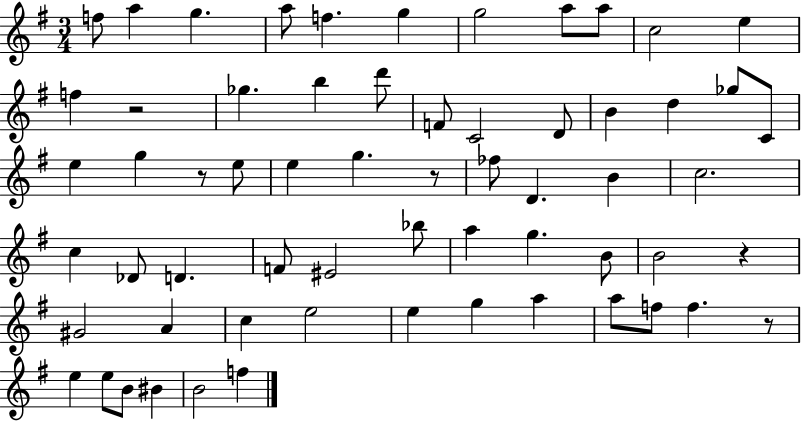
{
  \clef treble
  \numericTimeSignature
  \time 3/4
  \key g \major
  f''8 a''4 g''4. | a''8 f''4. g''4 | g''2 a''8 a''8 | c''2 e''4 | \break f''4 r2 | ges''4. b''4 d'''8 | f'8 c'2 d'8 | b'4 d''4 ges''8 c'8 | \break e''4 g''4 r8 e''8 | e''4 g''4. r8 | fes''8 d'4. b'4 | c''2. | \break c''4 des'8 d'4. | f'8 eis'2 bes''8 | a''4 g''4. b'8 | b'2 r4 | \break gis'2 a'4 | c''4 e''2 | e''4 g''4 a''4 | a''8 f''8 f''4. r8 | \break e''4 e''8 b'8 bis'4 | b'2 f''4 | \bar "|."
}